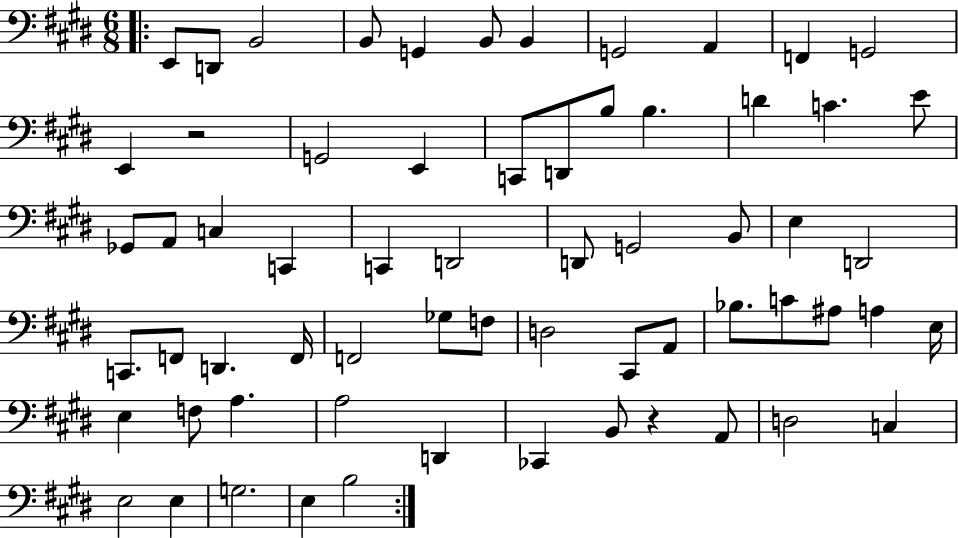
X:1
T:
M:6/8
L:1/8
K:E clef=bass
|: E,, =D,, B,,4 | B,, =G,,2 B,, B,,2 | =G,,4 A,,2 | =F,,2 =G,,4 |
E,,2 z4 | =G,,4 E,,2 | =C,, =D,, B, B,3 | =D2 =C3 E |
_G,, A,, =C,2 =C,,2 | =C,,2 =D,,4 | =D,, =G,,4 B,, | E,2 =D,,4 |
=C,,3/2 =F,, =D,,3 =F,,/2 | =F,,4 _G, =F, | =D,4 C,, A,, | _B,3/2 =C ^A, =A,2 E,/2 |
E,2 =F, A,3 | A,4 =D,,2 | _C,,2 B,, z2 A,, | =D,4 =C,2 |
E,4 E,2 | =G,6 | E,2 B,4 :|